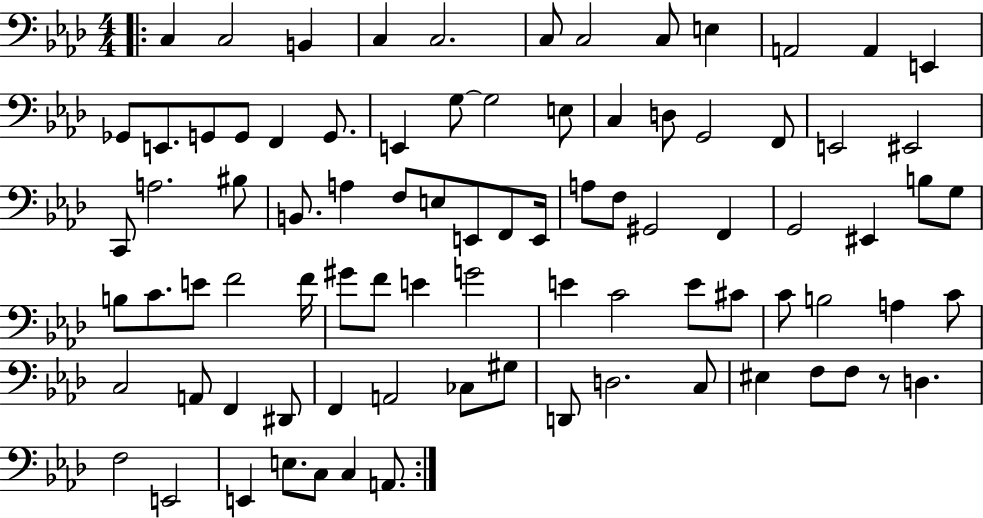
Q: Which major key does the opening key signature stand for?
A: Ab major